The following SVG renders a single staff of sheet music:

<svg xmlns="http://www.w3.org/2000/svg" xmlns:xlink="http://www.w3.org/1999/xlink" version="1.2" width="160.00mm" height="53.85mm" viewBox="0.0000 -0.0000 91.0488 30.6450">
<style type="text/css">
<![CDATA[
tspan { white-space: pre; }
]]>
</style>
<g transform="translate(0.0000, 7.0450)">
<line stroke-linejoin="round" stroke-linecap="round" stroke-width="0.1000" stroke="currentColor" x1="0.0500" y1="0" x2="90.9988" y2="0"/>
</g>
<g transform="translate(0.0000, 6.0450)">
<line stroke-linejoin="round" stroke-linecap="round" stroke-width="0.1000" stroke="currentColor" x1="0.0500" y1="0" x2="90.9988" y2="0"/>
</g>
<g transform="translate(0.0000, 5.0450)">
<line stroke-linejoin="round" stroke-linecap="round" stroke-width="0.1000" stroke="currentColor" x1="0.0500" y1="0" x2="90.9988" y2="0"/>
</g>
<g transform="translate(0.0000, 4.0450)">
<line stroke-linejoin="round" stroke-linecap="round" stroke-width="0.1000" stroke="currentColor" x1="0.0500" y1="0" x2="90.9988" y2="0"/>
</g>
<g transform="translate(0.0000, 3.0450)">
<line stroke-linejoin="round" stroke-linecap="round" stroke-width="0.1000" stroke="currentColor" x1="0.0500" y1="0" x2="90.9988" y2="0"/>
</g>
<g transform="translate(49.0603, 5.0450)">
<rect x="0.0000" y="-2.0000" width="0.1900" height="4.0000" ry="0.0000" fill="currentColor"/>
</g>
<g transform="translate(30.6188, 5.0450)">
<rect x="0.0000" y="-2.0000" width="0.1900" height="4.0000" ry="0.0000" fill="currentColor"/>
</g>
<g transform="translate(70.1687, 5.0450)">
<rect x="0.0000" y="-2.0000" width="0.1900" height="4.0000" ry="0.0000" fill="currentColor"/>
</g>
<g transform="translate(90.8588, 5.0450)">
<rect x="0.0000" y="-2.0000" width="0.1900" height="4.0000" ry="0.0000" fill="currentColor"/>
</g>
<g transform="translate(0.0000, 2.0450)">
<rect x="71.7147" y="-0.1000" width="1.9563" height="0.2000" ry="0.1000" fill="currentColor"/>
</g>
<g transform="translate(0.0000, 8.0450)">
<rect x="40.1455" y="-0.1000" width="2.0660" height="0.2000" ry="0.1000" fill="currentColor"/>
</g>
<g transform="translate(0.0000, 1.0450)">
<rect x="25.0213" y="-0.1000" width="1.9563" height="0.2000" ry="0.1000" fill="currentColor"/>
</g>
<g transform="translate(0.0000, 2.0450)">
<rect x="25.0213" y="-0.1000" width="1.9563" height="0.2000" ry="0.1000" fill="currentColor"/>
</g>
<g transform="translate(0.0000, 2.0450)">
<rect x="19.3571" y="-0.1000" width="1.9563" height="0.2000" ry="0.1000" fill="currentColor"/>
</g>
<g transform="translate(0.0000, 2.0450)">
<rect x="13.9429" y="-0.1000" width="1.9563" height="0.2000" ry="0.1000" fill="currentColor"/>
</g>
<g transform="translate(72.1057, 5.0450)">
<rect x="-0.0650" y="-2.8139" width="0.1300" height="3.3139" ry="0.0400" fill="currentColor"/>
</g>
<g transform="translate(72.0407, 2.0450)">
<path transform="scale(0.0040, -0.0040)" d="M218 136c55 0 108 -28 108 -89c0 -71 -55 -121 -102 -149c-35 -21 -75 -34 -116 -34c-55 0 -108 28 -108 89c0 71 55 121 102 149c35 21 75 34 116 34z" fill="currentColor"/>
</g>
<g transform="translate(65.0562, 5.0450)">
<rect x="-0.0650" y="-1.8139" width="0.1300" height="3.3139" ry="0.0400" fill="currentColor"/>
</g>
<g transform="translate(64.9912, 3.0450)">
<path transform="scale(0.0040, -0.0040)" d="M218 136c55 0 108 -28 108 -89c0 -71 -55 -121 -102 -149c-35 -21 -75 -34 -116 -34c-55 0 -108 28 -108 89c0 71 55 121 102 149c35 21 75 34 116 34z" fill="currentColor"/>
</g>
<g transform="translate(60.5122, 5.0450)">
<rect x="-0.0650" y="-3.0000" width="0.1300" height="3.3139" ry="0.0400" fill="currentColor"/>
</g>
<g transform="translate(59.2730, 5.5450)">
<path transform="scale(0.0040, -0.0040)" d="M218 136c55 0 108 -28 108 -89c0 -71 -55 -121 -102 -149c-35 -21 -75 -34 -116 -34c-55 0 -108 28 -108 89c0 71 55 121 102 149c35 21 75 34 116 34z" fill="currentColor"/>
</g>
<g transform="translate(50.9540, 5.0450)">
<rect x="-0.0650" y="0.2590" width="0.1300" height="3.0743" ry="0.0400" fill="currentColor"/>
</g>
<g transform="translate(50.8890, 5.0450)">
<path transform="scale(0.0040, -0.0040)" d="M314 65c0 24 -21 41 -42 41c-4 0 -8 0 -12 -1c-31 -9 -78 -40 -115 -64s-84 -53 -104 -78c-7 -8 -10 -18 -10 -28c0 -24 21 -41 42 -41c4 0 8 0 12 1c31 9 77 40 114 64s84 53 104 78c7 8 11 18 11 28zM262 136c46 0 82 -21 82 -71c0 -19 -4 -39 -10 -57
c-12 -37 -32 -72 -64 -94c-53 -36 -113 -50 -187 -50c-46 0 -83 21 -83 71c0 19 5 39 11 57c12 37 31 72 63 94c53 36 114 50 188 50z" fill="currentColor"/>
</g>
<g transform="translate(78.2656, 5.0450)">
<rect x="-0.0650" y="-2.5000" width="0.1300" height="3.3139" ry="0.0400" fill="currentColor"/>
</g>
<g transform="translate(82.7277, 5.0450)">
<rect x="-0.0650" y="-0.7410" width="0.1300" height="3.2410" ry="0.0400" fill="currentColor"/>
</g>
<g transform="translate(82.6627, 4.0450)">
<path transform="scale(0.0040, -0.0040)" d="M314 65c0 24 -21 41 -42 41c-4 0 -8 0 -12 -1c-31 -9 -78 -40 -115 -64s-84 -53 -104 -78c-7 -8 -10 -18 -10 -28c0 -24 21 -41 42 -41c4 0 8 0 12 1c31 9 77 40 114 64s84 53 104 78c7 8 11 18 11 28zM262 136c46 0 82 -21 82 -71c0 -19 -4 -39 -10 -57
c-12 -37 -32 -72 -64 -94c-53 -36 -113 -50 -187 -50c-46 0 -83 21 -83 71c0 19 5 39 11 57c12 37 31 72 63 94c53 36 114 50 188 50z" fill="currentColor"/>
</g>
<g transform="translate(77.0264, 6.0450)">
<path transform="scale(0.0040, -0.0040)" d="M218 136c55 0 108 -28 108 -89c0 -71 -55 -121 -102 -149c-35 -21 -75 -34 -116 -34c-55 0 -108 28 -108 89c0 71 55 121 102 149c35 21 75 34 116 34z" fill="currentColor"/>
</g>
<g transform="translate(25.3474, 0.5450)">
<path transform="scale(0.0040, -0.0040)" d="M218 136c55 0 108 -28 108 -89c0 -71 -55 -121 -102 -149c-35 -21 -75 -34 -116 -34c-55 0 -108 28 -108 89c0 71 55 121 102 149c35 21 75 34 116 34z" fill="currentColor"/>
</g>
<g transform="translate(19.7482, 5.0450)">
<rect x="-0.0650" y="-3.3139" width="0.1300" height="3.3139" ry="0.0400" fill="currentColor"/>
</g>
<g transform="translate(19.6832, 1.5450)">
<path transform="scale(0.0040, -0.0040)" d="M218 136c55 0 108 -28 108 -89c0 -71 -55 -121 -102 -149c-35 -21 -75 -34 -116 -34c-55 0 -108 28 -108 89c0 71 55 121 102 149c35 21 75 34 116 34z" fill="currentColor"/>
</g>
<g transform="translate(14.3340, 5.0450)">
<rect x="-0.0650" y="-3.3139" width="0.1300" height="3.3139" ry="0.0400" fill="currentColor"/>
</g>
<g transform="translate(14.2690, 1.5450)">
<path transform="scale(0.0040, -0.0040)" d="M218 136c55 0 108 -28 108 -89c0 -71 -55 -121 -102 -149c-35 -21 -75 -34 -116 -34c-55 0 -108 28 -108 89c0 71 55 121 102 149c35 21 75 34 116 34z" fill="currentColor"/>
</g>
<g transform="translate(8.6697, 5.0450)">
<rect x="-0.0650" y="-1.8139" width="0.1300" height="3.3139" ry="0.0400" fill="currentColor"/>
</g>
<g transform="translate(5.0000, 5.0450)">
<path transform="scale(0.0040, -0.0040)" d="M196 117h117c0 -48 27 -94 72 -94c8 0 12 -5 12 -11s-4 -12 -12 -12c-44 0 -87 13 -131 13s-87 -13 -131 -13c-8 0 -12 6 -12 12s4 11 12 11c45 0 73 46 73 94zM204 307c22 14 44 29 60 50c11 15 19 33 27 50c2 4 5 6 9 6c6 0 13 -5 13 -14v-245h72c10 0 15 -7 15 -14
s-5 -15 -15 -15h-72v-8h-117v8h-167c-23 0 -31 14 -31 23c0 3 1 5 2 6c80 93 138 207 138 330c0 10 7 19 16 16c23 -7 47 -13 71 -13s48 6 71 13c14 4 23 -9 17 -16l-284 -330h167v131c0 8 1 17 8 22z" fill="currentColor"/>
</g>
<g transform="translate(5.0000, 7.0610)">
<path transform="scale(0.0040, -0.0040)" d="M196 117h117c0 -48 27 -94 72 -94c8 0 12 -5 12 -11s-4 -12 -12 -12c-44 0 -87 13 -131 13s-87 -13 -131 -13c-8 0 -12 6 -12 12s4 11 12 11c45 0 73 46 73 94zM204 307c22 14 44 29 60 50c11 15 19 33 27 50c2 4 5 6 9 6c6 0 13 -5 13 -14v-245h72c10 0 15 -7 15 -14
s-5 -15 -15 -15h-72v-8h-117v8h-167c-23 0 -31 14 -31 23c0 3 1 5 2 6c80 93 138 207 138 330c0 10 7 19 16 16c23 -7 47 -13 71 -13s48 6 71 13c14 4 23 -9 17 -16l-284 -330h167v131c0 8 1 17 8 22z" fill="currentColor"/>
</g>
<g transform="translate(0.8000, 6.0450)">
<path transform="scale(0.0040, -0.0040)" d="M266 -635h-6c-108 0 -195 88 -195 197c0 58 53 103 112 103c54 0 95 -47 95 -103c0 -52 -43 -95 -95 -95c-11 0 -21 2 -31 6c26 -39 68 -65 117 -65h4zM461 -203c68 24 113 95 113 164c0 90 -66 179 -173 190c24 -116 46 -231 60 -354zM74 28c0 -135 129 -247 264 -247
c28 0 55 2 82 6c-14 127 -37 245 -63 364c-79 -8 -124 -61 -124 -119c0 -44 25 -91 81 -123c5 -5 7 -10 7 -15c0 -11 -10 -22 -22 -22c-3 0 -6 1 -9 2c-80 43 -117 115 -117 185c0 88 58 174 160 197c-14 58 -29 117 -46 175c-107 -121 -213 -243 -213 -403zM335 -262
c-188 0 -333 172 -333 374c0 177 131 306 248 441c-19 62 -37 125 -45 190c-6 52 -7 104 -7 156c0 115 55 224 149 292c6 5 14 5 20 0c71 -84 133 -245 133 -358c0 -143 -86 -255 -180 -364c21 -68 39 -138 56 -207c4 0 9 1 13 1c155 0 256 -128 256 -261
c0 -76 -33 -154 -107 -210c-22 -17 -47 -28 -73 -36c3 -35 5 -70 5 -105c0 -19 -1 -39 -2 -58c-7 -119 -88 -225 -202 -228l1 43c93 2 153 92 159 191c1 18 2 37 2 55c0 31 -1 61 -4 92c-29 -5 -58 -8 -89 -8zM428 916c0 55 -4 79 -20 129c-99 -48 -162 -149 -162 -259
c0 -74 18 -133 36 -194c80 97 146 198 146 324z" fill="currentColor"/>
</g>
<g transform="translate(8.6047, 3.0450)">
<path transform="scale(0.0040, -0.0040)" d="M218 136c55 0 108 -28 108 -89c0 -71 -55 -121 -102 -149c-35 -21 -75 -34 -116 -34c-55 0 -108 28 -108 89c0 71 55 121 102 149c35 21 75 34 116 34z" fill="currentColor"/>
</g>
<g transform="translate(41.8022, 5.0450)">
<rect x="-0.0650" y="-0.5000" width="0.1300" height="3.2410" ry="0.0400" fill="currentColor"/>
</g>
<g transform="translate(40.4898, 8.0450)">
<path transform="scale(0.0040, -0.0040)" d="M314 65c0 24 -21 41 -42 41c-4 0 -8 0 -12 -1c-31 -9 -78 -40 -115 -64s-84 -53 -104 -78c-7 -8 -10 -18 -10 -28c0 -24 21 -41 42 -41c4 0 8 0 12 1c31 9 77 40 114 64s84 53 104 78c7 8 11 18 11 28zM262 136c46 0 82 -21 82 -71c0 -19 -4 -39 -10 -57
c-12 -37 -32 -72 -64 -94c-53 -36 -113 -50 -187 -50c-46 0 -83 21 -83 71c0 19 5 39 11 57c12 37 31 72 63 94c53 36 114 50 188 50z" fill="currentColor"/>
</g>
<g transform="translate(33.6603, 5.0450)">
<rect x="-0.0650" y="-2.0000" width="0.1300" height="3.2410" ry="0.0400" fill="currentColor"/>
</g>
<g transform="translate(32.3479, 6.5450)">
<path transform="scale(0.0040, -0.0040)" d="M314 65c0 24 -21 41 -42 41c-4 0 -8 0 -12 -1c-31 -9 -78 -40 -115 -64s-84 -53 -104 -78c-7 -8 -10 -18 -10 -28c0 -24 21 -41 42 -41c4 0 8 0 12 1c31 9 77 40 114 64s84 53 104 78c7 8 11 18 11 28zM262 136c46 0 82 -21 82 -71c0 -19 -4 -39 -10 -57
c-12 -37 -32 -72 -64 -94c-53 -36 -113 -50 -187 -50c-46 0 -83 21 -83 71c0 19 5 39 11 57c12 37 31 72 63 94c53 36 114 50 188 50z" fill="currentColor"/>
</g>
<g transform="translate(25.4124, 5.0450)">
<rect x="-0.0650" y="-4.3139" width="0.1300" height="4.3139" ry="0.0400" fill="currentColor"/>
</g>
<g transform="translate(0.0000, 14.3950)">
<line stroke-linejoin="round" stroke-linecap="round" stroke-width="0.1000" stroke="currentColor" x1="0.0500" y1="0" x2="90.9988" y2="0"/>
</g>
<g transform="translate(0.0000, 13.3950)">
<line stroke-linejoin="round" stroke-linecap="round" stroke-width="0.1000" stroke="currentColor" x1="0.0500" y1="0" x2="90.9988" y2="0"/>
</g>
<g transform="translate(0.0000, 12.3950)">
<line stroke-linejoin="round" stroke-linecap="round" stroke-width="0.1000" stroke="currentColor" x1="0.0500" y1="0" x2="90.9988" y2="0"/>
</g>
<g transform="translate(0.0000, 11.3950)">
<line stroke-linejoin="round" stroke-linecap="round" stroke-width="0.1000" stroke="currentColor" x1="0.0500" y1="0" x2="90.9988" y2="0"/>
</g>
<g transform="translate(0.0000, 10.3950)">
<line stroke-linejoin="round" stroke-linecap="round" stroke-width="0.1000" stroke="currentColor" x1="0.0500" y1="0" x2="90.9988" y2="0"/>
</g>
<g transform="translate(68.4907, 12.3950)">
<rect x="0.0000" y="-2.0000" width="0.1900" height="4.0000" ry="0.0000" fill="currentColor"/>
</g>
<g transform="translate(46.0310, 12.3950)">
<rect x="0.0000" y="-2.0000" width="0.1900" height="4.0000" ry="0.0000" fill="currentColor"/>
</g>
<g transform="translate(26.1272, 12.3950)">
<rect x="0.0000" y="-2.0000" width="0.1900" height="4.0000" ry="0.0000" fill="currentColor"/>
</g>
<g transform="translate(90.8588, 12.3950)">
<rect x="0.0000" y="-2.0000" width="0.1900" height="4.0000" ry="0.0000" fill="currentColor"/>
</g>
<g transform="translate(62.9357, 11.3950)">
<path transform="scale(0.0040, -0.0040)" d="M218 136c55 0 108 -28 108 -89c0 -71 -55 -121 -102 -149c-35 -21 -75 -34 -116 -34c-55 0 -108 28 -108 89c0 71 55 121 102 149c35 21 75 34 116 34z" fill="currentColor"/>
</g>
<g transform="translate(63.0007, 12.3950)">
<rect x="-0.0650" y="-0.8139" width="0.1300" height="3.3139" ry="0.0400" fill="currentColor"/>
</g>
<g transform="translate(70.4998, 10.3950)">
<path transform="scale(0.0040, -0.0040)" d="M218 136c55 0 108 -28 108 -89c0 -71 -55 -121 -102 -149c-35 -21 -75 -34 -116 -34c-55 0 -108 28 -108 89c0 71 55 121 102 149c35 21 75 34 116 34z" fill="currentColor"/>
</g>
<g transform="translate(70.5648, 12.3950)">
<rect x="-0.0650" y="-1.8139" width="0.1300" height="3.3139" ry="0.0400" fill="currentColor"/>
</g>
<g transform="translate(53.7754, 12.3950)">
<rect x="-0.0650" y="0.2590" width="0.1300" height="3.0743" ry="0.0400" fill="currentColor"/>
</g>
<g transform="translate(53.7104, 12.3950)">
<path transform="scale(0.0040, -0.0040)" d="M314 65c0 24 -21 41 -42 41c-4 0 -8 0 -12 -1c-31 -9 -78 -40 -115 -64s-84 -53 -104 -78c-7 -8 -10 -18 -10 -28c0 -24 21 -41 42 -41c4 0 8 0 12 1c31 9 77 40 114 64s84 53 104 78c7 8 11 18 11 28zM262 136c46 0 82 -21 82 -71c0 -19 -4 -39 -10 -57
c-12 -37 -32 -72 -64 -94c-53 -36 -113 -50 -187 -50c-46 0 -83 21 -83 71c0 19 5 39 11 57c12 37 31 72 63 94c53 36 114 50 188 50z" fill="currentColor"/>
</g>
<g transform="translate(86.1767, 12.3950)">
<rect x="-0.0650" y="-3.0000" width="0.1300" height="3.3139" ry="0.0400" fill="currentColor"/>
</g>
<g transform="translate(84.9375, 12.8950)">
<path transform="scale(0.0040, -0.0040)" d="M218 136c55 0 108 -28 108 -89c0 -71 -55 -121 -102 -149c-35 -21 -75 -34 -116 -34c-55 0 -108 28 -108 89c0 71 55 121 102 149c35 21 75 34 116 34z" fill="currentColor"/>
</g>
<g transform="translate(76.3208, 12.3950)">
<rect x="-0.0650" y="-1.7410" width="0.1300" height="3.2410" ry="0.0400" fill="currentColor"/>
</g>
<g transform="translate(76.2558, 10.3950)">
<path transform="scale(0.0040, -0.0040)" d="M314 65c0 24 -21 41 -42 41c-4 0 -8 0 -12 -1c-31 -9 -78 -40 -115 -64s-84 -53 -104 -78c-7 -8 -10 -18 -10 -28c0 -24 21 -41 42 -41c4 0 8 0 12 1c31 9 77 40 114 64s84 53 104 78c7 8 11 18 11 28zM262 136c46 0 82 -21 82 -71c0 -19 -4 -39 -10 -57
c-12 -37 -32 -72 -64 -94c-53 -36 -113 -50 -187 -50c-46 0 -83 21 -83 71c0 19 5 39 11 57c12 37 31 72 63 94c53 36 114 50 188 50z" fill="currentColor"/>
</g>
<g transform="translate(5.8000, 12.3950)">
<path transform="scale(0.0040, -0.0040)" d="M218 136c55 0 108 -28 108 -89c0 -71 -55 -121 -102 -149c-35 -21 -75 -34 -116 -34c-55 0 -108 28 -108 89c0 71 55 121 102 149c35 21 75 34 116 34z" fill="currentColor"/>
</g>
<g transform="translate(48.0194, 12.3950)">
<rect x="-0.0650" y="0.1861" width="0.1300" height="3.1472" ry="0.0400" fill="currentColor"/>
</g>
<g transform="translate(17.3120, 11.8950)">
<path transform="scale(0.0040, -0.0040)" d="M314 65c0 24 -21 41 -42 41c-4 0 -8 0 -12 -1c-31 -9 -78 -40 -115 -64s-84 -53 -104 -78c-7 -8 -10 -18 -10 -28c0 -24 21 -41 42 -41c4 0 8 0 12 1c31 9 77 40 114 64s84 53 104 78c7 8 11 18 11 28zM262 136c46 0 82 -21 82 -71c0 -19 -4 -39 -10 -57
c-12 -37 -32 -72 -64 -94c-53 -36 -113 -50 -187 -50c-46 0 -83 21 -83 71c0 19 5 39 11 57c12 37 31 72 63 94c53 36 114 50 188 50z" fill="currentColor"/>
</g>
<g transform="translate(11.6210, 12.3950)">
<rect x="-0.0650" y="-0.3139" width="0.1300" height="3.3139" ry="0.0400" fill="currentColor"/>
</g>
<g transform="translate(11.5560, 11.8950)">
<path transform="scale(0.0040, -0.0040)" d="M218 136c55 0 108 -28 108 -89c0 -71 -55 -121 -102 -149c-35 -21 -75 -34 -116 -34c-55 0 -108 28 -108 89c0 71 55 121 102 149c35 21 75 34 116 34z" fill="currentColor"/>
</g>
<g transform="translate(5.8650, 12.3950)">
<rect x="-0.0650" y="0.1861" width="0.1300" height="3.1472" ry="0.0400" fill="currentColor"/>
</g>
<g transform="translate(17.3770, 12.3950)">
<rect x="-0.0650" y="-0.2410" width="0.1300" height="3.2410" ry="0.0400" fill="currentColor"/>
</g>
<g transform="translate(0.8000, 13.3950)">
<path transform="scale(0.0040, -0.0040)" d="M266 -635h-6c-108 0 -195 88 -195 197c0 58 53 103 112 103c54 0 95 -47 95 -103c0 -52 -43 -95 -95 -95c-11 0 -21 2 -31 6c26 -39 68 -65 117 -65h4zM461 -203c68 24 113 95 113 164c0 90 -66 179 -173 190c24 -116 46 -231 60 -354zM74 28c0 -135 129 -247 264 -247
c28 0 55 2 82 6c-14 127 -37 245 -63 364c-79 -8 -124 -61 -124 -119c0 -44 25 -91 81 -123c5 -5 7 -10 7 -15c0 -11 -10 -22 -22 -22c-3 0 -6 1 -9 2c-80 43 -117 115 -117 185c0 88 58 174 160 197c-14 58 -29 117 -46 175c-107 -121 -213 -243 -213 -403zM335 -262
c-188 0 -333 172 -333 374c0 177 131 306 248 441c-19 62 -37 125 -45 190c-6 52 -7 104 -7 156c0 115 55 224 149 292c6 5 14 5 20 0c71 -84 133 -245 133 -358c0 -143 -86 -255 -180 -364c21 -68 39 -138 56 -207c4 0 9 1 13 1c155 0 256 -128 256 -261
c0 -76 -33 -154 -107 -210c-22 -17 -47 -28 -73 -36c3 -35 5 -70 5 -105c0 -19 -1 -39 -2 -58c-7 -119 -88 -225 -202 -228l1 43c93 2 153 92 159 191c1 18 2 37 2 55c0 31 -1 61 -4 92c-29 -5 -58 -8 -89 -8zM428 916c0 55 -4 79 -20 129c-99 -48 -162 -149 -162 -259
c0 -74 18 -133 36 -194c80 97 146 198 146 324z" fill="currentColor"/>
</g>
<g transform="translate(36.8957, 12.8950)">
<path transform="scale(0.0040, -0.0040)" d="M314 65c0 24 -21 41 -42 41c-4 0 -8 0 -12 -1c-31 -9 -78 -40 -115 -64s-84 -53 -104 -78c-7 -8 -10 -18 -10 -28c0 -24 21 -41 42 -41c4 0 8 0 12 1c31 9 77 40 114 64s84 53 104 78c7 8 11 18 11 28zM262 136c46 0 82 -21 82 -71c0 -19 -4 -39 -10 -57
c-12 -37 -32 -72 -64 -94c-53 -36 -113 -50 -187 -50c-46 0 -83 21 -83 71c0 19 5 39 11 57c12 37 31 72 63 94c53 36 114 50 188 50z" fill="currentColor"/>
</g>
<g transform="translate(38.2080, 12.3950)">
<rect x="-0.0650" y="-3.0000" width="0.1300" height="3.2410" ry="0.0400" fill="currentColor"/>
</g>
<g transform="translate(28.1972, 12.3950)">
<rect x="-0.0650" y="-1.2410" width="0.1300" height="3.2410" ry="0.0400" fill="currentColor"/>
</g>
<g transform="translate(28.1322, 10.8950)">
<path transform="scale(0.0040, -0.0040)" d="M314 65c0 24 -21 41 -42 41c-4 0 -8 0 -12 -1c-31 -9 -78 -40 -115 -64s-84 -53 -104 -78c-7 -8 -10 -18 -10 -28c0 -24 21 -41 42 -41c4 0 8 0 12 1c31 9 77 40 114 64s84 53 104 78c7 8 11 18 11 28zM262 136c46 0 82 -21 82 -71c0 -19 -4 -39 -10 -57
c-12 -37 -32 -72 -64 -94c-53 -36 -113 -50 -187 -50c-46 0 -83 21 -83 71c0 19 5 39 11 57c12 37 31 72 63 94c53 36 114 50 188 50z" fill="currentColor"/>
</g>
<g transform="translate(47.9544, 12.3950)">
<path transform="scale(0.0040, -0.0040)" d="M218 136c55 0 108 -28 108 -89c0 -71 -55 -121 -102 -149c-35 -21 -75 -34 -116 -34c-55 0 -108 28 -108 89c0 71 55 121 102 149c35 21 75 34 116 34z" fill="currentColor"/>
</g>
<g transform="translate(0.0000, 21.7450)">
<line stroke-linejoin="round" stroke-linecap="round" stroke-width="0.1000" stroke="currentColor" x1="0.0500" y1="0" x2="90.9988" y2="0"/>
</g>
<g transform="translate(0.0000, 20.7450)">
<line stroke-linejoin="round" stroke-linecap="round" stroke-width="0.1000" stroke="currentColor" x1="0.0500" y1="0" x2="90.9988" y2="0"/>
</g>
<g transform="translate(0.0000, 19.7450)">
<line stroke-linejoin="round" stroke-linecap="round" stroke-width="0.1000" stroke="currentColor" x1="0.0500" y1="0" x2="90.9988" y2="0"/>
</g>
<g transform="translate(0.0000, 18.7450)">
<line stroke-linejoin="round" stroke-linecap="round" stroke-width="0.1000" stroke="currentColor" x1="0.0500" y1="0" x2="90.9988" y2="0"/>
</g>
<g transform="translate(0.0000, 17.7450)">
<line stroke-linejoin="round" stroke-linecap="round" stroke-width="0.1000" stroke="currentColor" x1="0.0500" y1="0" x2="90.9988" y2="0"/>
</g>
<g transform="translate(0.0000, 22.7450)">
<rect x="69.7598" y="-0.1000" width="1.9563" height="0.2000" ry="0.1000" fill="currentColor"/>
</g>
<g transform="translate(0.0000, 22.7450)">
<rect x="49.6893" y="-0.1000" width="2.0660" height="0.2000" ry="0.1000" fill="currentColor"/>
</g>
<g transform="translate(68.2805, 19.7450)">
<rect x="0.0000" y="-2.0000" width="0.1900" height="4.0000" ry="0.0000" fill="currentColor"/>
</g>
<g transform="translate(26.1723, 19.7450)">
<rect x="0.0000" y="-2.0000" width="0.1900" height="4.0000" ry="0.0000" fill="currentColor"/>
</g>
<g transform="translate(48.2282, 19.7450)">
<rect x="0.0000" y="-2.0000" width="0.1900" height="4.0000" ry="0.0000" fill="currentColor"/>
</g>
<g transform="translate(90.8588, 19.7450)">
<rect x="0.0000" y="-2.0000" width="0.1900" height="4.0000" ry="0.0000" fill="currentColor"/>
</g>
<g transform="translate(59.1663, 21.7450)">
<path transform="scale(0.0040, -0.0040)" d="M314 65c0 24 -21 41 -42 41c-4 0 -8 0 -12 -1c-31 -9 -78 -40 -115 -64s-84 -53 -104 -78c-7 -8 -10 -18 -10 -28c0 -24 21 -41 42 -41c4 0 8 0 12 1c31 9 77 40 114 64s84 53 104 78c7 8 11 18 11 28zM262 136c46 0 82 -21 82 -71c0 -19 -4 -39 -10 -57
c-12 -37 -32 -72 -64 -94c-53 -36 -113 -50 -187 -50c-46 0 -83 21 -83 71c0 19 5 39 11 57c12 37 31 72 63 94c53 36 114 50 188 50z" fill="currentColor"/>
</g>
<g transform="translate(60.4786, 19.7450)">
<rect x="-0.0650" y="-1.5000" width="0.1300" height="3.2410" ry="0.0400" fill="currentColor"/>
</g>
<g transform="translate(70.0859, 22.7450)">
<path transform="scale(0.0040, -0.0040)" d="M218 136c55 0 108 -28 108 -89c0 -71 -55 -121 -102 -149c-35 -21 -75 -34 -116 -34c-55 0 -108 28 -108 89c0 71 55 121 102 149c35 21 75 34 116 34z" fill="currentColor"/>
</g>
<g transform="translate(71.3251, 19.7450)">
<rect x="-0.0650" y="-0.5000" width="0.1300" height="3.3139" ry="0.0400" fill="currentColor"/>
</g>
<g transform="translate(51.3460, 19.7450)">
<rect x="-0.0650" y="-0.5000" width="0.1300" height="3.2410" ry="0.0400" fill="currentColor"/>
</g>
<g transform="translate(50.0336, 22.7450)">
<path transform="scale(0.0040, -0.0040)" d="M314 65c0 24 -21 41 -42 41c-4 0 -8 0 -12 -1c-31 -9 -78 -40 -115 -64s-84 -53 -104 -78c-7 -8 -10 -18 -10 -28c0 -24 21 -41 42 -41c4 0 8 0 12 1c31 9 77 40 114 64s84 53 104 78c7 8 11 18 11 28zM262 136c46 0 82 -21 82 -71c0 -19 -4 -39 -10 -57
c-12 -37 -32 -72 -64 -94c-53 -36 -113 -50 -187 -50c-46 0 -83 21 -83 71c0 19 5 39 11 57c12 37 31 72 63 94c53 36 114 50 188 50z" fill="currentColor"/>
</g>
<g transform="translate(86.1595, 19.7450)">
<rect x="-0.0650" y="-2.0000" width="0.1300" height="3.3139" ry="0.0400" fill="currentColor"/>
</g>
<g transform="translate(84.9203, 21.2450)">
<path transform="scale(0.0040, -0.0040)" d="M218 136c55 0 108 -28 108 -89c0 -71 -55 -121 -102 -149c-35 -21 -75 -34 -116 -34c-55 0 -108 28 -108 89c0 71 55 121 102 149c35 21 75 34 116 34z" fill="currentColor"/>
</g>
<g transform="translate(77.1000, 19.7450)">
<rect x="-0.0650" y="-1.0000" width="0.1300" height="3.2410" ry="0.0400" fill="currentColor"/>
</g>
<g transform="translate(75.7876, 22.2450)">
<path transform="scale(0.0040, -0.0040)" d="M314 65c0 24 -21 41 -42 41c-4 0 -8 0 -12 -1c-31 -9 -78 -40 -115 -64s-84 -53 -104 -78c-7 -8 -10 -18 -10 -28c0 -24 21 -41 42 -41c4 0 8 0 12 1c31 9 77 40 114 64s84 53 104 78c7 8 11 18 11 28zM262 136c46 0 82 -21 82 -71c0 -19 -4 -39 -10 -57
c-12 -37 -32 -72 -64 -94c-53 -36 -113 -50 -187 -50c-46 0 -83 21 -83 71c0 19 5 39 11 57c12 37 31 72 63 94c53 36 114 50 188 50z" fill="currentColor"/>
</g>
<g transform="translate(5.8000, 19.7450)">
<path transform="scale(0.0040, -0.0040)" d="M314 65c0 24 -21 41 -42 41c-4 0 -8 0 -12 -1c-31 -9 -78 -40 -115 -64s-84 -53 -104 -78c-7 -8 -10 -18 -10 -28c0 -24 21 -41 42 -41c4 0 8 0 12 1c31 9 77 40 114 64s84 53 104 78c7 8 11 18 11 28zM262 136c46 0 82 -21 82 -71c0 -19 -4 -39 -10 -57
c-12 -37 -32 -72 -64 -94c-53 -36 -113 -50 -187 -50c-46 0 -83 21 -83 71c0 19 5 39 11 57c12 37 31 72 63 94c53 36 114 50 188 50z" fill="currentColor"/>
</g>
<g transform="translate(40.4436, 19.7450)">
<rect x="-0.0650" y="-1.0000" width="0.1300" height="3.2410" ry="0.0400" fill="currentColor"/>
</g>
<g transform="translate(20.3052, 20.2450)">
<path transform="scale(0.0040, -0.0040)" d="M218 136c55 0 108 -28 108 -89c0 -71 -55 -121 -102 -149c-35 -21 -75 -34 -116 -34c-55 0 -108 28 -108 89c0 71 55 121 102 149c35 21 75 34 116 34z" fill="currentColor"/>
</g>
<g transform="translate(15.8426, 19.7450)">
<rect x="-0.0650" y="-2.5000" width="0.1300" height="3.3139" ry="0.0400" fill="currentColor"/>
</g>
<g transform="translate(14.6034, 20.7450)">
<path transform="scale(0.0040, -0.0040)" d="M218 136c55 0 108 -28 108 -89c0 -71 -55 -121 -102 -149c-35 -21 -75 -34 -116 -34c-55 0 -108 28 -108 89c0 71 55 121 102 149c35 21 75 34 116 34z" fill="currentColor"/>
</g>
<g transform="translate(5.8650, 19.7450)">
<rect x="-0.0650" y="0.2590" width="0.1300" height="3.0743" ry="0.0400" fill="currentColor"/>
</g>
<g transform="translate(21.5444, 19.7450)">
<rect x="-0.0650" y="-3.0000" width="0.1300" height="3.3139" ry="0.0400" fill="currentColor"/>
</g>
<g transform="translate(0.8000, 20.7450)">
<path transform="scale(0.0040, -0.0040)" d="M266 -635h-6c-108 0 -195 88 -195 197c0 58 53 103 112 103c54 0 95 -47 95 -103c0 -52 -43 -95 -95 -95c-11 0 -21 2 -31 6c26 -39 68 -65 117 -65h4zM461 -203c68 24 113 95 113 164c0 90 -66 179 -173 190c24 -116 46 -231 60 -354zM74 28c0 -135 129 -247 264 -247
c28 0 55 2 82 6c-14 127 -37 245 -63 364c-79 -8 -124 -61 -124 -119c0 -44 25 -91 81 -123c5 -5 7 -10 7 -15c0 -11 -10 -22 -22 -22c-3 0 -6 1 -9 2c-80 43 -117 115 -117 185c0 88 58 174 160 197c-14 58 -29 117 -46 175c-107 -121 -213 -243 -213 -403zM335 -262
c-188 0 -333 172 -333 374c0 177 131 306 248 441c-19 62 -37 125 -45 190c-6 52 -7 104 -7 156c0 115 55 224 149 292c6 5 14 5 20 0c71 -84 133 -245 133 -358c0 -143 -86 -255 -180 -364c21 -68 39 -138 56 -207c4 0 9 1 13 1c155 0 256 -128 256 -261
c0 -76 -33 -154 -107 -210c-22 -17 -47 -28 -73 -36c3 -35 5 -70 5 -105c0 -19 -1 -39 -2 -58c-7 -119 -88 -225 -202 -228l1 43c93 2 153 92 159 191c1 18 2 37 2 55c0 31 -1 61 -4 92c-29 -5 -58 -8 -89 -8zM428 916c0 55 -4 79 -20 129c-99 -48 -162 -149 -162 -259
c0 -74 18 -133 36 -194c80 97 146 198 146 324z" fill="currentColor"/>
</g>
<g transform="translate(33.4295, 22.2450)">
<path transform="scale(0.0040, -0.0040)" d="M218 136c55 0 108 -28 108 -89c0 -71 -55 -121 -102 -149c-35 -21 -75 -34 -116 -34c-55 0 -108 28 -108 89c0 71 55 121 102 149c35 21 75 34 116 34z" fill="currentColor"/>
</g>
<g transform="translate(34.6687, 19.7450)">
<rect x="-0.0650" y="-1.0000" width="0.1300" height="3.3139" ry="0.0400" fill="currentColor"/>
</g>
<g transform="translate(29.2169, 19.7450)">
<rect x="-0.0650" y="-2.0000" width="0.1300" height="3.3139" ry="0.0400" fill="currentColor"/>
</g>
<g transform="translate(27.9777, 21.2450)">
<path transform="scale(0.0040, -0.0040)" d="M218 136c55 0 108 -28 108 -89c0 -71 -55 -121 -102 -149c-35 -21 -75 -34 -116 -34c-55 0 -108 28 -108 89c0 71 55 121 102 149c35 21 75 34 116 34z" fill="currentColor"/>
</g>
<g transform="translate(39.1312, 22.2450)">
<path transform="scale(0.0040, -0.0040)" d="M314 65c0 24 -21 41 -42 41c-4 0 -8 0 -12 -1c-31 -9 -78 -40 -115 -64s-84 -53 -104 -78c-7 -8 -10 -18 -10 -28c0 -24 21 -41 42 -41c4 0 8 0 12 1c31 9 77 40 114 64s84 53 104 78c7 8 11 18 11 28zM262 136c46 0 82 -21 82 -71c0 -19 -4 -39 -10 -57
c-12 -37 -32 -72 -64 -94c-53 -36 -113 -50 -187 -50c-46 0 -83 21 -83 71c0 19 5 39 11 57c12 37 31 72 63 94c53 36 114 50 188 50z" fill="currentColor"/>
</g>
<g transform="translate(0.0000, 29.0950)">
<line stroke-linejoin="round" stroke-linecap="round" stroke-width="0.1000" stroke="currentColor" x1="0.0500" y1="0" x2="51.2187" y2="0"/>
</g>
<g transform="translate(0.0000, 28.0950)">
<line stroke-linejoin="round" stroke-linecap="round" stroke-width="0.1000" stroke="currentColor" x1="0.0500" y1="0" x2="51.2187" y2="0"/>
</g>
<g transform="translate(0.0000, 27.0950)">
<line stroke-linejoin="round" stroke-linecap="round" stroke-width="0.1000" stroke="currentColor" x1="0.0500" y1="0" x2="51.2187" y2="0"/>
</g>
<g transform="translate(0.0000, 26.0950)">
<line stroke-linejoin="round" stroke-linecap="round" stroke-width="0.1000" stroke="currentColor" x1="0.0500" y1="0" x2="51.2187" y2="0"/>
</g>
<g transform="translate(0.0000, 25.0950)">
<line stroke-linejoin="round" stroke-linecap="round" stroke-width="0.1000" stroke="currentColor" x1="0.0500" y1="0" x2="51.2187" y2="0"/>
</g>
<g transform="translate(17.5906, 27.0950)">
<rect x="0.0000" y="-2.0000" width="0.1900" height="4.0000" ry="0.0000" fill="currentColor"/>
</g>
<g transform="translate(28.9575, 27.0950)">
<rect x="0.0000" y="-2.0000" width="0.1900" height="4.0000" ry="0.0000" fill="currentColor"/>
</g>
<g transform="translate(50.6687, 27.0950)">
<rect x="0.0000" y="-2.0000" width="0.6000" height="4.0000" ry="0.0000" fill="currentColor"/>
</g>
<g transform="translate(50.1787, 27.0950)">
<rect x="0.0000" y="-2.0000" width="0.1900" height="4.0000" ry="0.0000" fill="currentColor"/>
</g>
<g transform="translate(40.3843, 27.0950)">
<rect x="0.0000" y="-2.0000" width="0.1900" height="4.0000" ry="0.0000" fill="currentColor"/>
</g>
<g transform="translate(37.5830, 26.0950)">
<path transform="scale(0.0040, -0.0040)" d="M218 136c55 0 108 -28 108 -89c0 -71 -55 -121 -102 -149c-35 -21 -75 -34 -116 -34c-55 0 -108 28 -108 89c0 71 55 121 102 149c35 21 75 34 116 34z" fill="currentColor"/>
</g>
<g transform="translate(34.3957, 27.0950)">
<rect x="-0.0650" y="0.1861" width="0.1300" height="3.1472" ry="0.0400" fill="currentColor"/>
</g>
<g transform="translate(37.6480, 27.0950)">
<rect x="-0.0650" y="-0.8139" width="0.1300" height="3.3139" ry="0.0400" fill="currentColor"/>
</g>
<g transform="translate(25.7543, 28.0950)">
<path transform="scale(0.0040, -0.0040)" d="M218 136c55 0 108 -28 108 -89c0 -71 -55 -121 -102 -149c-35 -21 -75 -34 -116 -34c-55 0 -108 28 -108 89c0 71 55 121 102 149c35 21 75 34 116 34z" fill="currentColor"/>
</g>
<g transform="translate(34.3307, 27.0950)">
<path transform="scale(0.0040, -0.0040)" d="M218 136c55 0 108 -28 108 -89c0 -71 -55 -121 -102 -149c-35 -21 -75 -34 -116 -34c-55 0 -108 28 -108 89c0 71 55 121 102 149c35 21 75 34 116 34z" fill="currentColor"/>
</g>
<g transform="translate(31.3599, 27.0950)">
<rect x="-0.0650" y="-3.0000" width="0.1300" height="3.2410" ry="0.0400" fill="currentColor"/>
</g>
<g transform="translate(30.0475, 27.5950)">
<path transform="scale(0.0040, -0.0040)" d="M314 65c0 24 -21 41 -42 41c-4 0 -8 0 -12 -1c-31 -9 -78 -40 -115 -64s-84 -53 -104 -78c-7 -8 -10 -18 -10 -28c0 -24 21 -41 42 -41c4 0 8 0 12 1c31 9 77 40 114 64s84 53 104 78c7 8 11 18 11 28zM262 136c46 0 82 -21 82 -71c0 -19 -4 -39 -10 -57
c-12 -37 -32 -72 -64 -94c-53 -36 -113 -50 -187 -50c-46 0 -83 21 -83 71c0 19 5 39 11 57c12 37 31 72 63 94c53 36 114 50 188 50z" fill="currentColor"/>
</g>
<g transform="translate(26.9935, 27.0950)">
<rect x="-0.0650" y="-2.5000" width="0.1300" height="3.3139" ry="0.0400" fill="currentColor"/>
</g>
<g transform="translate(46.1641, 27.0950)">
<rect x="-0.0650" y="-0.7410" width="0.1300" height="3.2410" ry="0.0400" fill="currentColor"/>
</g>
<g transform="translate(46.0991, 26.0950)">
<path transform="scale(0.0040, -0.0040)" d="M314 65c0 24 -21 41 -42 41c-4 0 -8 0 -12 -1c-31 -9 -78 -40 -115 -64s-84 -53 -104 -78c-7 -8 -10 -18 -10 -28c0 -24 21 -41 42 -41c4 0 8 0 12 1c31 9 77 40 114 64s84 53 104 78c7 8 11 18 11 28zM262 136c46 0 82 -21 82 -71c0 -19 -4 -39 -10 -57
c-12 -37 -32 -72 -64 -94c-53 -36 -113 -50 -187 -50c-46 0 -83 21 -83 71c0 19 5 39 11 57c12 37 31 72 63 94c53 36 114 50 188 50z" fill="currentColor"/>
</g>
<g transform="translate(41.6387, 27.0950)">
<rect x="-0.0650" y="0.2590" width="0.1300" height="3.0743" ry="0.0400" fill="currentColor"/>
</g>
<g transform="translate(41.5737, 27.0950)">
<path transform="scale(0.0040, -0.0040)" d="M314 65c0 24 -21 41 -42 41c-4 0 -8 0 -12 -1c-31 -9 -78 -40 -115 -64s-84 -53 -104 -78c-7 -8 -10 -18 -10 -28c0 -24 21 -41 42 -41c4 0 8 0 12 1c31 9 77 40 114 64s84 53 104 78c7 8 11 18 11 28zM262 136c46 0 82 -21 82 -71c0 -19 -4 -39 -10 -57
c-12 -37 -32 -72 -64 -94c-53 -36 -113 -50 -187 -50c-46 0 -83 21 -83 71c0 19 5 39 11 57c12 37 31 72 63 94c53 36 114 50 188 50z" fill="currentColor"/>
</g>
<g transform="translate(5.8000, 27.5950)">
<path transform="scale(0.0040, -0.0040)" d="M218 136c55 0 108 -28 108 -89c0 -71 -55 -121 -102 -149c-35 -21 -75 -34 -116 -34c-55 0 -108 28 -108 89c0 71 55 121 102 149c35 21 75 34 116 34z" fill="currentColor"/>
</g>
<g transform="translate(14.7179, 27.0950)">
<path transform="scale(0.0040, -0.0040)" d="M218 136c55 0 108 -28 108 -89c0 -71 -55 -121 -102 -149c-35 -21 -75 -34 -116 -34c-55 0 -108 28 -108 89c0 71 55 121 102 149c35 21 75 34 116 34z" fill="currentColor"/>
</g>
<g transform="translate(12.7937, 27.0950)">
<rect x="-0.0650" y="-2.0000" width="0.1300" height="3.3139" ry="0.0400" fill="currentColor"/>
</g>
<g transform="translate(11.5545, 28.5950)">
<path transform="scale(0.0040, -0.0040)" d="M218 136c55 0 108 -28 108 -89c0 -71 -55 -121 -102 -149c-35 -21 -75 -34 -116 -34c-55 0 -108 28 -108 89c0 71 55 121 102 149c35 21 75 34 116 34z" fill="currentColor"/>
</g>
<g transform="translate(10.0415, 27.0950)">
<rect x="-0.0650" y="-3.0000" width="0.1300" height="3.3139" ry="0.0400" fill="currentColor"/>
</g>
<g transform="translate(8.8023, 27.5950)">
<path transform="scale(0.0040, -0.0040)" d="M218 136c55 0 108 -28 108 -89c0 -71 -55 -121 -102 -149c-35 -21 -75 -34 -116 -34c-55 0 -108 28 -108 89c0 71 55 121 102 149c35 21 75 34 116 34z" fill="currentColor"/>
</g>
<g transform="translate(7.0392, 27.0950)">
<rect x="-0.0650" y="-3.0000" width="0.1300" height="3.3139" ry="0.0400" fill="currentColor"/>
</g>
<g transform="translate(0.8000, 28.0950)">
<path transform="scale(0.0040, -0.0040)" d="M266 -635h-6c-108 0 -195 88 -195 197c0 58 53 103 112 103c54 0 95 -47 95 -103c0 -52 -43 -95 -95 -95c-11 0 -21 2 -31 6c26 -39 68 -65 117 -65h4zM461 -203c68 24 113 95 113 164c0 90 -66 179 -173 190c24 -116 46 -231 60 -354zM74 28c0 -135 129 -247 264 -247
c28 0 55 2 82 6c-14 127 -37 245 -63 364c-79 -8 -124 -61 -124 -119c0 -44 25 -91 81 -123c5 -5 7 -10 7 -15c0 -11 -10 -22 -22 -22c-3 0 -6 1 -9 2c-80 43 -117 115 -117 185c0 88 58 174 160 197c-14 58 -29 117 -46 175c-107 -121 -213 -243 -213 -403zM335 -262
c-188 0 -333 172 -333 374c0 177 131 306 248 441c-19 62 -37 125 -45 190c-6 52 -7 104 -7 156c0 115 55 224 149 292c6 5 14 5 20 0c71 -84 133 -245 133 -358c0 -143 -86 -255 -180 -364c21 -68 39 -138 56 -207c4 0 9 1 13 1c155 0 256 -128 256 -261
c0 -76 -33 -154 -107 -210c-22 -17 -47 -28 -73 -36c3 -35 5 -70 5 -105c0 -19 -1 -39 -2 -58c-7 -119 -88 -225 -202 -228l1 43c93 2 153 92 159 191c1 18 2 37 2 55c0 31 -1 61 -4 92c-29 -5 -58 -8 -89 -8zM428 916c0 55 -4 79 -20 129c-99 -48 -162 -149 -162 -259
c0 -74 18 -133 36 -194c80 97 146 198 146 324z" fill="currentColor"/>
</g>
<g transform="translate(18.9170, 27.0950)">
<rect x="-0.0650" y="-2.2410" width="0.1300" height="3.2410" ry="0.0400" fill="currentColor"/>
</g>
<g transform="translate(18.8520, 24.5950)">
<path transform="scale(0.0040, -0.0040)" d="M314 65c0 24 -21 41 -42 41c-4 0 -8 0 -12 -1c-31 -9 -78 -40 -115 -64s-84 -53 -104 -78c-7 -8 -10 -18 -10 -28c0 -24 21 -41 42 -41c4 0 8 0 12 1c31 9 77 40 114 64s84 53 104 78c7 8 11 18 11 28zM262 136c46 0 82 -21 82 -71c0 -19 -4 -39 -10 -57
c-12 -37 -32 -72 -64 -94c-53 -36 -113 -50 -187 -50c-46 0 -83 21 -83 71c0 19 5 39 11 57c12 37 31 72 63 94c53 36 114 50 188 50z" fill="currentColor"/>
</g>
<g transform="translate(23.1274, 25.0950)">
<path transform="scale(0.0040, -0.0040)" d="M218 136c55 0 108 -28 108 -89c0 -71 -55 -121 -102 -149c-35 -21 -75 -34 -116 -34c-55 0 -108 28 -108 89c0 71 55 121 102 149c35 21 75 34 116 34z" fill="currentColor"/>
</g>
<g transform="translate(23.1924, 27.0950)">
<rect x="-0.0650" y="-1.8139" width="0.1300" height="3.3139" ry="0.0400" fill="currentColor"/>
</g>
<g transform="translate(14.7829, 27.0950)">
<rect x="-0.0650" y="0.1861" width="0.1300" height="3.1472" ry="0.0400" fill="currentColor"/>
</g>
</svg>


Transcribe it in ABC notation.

X:1
T:
M:4/4
L:1/8
K:C
f2 b2 b2 d'2 | F4 C4 | B4 A2 f2 | a2 G2 d4 |
B2 c2 c4 | e4 A4 | B2 B4 d2 | f2 f4 A2 |
B4 G2 A2 | F2 D2 D4 | C4 E4 | C2 D4 F2 |
A2 A2 F2 B2 | g4 f2 G2 | A4 B2 d2 | B4 d4 |]